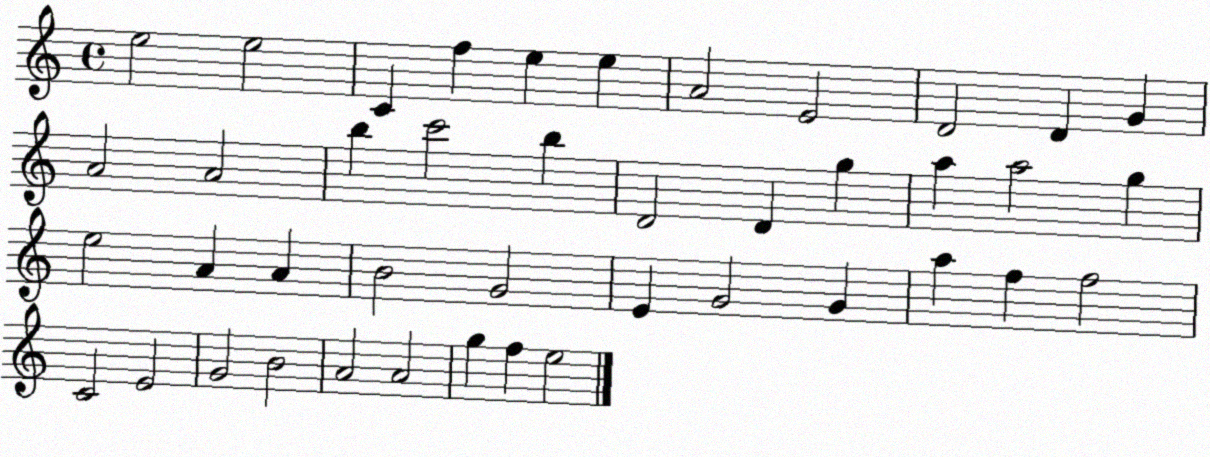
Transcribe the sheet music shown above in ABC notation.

X:1
T:
M:C
L:1/8
K:C
e4 e4 | C2 f2 e2 e2 | A4 E4 | D4 D2 G2 |
A4 A4 | b2 c'4 b2 | D4 D2 g2 | a2 a4 g2 |
e4 A2 A2 | B4 G4 | E2 G4 G2 | a2 f2 f4 |
C4 E4 | G4 B4 | A4 A4 | g2 f2 e4 |]